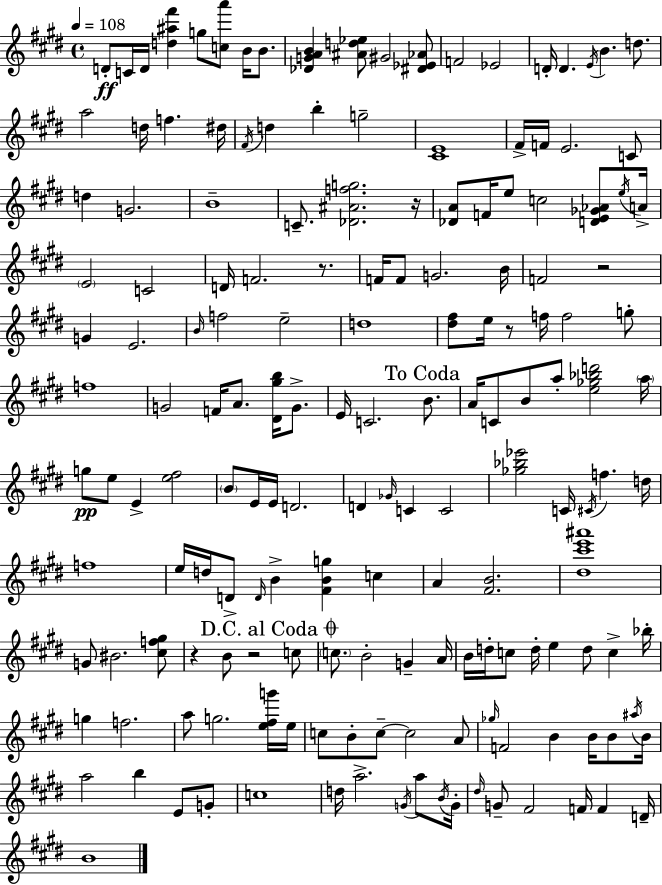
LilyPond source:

{
  \clef treble
  \time 4/4
  \defaultTimeSignature
  \key e \major
  \tempo 4 = 108
  d'8-.\ff c'16 d'16 <d'' ais'' fis'''>4 g''8 <c'' a'''>8 b'16 b'8. | <des' g' a' b'>4 <ais' d'' ees''>8 gis'2 <dis' ees' aes'>8 | f'2 ees'2 | d'16-. d'4. \acciaccatura { e'16 } b'4. d''8. | \break a''2 d''16 f''4. dis''16 | \acciaccatura { fis'16 } d''4 b''4-. g''2-- | <cis' e'>1 | fis'16-> f'16 e'2. c'8 | \break d''4 g'2. | b'1-- | c'8.-- <des' ais' f'' g''>2. r16 | <des' a'>8 f'16 e''8 c''2 <d' e' ges' aes'>8 \acciaccatura { e''16 } a'16-> | \break \parenthesize e'2 c'2 | d'16 f'2. r8. | f'16 f'8 g'2. b'16 | f'2 r2 | \break g'4 e'2. | \grace { b'16 } f''2 e''2-- | d''1 | <dis'' fis''>8 e''16 r8 f''16 f''2 g''8-. | \break f''1 | g'2 f'16 a'8. <dis' gis'' b''>16 g'8.-> | e'16 c'2. b'8. | \once \override Score.RehearsalMark.break-visibility = #begin-of-line-invisible \once \override Score.RehearsalMark.self-alignment-X = #RIGHT \mark "To Coda" a'16 c'8 b'8 a''8-. <e'' ges'' bes'' d'''>2 \parenthesize a''16 | \break g''8\pp e''8 e'4-> <e'' fis''>2 | \parenthesize b'8 e'16 e'16 d'2. | d'4 \grace { ges'16 } c'4 c'2 | <ges'' bes'' ees'''>2 c'16 \acciaccatura { cis'16 } f''4. d''16 | \break f''1 | e''16 d''16 d'8-> \grace { d'16 } b'4-> <fis' b' g''>4 c''4 | a'4 <fis' b'>2. | <dis'' cis''' e''' ais'''>1 | \break g'8 bis'2. <cis'' f'' gis''>8 | r4 b'8 r2 c''8 | \once \override Score.RehearsalMark.break-visibility = #begin-of-line-invisible \once \override Score.RehearsalMark.self-alignment-X = #RIGHT \mark "D.C. al Coda" <>^\markup { \musicglyph "scripts.coda" } \parenthesize c''8. b'2-. g'4-- a'16 | b'16 d''16-. c''8 d''16-. e''4 d''8 c''4-> bes''16-. | \break g''4 f''2. | a''8 g''2. <e'' fis'' g'''>16 e''16 | c''8 b'8-. c''8--~ c''2 a'8 | \grace { ges''16 } f'2 b'4 b'16 b'8 \acciaccatura { ais''16 } b'16 | \break a''2 b''4 e'8 g'8-. | c''1 | d''16 a''2.-> \acciaccatura { g'16 } a''8 \acciaccatura { b'16 } g'16-. | \grace { dis''16 } g'8-- fis'2 f'16 f'4 d'16-- | \break b'1 | \bar "|."
}